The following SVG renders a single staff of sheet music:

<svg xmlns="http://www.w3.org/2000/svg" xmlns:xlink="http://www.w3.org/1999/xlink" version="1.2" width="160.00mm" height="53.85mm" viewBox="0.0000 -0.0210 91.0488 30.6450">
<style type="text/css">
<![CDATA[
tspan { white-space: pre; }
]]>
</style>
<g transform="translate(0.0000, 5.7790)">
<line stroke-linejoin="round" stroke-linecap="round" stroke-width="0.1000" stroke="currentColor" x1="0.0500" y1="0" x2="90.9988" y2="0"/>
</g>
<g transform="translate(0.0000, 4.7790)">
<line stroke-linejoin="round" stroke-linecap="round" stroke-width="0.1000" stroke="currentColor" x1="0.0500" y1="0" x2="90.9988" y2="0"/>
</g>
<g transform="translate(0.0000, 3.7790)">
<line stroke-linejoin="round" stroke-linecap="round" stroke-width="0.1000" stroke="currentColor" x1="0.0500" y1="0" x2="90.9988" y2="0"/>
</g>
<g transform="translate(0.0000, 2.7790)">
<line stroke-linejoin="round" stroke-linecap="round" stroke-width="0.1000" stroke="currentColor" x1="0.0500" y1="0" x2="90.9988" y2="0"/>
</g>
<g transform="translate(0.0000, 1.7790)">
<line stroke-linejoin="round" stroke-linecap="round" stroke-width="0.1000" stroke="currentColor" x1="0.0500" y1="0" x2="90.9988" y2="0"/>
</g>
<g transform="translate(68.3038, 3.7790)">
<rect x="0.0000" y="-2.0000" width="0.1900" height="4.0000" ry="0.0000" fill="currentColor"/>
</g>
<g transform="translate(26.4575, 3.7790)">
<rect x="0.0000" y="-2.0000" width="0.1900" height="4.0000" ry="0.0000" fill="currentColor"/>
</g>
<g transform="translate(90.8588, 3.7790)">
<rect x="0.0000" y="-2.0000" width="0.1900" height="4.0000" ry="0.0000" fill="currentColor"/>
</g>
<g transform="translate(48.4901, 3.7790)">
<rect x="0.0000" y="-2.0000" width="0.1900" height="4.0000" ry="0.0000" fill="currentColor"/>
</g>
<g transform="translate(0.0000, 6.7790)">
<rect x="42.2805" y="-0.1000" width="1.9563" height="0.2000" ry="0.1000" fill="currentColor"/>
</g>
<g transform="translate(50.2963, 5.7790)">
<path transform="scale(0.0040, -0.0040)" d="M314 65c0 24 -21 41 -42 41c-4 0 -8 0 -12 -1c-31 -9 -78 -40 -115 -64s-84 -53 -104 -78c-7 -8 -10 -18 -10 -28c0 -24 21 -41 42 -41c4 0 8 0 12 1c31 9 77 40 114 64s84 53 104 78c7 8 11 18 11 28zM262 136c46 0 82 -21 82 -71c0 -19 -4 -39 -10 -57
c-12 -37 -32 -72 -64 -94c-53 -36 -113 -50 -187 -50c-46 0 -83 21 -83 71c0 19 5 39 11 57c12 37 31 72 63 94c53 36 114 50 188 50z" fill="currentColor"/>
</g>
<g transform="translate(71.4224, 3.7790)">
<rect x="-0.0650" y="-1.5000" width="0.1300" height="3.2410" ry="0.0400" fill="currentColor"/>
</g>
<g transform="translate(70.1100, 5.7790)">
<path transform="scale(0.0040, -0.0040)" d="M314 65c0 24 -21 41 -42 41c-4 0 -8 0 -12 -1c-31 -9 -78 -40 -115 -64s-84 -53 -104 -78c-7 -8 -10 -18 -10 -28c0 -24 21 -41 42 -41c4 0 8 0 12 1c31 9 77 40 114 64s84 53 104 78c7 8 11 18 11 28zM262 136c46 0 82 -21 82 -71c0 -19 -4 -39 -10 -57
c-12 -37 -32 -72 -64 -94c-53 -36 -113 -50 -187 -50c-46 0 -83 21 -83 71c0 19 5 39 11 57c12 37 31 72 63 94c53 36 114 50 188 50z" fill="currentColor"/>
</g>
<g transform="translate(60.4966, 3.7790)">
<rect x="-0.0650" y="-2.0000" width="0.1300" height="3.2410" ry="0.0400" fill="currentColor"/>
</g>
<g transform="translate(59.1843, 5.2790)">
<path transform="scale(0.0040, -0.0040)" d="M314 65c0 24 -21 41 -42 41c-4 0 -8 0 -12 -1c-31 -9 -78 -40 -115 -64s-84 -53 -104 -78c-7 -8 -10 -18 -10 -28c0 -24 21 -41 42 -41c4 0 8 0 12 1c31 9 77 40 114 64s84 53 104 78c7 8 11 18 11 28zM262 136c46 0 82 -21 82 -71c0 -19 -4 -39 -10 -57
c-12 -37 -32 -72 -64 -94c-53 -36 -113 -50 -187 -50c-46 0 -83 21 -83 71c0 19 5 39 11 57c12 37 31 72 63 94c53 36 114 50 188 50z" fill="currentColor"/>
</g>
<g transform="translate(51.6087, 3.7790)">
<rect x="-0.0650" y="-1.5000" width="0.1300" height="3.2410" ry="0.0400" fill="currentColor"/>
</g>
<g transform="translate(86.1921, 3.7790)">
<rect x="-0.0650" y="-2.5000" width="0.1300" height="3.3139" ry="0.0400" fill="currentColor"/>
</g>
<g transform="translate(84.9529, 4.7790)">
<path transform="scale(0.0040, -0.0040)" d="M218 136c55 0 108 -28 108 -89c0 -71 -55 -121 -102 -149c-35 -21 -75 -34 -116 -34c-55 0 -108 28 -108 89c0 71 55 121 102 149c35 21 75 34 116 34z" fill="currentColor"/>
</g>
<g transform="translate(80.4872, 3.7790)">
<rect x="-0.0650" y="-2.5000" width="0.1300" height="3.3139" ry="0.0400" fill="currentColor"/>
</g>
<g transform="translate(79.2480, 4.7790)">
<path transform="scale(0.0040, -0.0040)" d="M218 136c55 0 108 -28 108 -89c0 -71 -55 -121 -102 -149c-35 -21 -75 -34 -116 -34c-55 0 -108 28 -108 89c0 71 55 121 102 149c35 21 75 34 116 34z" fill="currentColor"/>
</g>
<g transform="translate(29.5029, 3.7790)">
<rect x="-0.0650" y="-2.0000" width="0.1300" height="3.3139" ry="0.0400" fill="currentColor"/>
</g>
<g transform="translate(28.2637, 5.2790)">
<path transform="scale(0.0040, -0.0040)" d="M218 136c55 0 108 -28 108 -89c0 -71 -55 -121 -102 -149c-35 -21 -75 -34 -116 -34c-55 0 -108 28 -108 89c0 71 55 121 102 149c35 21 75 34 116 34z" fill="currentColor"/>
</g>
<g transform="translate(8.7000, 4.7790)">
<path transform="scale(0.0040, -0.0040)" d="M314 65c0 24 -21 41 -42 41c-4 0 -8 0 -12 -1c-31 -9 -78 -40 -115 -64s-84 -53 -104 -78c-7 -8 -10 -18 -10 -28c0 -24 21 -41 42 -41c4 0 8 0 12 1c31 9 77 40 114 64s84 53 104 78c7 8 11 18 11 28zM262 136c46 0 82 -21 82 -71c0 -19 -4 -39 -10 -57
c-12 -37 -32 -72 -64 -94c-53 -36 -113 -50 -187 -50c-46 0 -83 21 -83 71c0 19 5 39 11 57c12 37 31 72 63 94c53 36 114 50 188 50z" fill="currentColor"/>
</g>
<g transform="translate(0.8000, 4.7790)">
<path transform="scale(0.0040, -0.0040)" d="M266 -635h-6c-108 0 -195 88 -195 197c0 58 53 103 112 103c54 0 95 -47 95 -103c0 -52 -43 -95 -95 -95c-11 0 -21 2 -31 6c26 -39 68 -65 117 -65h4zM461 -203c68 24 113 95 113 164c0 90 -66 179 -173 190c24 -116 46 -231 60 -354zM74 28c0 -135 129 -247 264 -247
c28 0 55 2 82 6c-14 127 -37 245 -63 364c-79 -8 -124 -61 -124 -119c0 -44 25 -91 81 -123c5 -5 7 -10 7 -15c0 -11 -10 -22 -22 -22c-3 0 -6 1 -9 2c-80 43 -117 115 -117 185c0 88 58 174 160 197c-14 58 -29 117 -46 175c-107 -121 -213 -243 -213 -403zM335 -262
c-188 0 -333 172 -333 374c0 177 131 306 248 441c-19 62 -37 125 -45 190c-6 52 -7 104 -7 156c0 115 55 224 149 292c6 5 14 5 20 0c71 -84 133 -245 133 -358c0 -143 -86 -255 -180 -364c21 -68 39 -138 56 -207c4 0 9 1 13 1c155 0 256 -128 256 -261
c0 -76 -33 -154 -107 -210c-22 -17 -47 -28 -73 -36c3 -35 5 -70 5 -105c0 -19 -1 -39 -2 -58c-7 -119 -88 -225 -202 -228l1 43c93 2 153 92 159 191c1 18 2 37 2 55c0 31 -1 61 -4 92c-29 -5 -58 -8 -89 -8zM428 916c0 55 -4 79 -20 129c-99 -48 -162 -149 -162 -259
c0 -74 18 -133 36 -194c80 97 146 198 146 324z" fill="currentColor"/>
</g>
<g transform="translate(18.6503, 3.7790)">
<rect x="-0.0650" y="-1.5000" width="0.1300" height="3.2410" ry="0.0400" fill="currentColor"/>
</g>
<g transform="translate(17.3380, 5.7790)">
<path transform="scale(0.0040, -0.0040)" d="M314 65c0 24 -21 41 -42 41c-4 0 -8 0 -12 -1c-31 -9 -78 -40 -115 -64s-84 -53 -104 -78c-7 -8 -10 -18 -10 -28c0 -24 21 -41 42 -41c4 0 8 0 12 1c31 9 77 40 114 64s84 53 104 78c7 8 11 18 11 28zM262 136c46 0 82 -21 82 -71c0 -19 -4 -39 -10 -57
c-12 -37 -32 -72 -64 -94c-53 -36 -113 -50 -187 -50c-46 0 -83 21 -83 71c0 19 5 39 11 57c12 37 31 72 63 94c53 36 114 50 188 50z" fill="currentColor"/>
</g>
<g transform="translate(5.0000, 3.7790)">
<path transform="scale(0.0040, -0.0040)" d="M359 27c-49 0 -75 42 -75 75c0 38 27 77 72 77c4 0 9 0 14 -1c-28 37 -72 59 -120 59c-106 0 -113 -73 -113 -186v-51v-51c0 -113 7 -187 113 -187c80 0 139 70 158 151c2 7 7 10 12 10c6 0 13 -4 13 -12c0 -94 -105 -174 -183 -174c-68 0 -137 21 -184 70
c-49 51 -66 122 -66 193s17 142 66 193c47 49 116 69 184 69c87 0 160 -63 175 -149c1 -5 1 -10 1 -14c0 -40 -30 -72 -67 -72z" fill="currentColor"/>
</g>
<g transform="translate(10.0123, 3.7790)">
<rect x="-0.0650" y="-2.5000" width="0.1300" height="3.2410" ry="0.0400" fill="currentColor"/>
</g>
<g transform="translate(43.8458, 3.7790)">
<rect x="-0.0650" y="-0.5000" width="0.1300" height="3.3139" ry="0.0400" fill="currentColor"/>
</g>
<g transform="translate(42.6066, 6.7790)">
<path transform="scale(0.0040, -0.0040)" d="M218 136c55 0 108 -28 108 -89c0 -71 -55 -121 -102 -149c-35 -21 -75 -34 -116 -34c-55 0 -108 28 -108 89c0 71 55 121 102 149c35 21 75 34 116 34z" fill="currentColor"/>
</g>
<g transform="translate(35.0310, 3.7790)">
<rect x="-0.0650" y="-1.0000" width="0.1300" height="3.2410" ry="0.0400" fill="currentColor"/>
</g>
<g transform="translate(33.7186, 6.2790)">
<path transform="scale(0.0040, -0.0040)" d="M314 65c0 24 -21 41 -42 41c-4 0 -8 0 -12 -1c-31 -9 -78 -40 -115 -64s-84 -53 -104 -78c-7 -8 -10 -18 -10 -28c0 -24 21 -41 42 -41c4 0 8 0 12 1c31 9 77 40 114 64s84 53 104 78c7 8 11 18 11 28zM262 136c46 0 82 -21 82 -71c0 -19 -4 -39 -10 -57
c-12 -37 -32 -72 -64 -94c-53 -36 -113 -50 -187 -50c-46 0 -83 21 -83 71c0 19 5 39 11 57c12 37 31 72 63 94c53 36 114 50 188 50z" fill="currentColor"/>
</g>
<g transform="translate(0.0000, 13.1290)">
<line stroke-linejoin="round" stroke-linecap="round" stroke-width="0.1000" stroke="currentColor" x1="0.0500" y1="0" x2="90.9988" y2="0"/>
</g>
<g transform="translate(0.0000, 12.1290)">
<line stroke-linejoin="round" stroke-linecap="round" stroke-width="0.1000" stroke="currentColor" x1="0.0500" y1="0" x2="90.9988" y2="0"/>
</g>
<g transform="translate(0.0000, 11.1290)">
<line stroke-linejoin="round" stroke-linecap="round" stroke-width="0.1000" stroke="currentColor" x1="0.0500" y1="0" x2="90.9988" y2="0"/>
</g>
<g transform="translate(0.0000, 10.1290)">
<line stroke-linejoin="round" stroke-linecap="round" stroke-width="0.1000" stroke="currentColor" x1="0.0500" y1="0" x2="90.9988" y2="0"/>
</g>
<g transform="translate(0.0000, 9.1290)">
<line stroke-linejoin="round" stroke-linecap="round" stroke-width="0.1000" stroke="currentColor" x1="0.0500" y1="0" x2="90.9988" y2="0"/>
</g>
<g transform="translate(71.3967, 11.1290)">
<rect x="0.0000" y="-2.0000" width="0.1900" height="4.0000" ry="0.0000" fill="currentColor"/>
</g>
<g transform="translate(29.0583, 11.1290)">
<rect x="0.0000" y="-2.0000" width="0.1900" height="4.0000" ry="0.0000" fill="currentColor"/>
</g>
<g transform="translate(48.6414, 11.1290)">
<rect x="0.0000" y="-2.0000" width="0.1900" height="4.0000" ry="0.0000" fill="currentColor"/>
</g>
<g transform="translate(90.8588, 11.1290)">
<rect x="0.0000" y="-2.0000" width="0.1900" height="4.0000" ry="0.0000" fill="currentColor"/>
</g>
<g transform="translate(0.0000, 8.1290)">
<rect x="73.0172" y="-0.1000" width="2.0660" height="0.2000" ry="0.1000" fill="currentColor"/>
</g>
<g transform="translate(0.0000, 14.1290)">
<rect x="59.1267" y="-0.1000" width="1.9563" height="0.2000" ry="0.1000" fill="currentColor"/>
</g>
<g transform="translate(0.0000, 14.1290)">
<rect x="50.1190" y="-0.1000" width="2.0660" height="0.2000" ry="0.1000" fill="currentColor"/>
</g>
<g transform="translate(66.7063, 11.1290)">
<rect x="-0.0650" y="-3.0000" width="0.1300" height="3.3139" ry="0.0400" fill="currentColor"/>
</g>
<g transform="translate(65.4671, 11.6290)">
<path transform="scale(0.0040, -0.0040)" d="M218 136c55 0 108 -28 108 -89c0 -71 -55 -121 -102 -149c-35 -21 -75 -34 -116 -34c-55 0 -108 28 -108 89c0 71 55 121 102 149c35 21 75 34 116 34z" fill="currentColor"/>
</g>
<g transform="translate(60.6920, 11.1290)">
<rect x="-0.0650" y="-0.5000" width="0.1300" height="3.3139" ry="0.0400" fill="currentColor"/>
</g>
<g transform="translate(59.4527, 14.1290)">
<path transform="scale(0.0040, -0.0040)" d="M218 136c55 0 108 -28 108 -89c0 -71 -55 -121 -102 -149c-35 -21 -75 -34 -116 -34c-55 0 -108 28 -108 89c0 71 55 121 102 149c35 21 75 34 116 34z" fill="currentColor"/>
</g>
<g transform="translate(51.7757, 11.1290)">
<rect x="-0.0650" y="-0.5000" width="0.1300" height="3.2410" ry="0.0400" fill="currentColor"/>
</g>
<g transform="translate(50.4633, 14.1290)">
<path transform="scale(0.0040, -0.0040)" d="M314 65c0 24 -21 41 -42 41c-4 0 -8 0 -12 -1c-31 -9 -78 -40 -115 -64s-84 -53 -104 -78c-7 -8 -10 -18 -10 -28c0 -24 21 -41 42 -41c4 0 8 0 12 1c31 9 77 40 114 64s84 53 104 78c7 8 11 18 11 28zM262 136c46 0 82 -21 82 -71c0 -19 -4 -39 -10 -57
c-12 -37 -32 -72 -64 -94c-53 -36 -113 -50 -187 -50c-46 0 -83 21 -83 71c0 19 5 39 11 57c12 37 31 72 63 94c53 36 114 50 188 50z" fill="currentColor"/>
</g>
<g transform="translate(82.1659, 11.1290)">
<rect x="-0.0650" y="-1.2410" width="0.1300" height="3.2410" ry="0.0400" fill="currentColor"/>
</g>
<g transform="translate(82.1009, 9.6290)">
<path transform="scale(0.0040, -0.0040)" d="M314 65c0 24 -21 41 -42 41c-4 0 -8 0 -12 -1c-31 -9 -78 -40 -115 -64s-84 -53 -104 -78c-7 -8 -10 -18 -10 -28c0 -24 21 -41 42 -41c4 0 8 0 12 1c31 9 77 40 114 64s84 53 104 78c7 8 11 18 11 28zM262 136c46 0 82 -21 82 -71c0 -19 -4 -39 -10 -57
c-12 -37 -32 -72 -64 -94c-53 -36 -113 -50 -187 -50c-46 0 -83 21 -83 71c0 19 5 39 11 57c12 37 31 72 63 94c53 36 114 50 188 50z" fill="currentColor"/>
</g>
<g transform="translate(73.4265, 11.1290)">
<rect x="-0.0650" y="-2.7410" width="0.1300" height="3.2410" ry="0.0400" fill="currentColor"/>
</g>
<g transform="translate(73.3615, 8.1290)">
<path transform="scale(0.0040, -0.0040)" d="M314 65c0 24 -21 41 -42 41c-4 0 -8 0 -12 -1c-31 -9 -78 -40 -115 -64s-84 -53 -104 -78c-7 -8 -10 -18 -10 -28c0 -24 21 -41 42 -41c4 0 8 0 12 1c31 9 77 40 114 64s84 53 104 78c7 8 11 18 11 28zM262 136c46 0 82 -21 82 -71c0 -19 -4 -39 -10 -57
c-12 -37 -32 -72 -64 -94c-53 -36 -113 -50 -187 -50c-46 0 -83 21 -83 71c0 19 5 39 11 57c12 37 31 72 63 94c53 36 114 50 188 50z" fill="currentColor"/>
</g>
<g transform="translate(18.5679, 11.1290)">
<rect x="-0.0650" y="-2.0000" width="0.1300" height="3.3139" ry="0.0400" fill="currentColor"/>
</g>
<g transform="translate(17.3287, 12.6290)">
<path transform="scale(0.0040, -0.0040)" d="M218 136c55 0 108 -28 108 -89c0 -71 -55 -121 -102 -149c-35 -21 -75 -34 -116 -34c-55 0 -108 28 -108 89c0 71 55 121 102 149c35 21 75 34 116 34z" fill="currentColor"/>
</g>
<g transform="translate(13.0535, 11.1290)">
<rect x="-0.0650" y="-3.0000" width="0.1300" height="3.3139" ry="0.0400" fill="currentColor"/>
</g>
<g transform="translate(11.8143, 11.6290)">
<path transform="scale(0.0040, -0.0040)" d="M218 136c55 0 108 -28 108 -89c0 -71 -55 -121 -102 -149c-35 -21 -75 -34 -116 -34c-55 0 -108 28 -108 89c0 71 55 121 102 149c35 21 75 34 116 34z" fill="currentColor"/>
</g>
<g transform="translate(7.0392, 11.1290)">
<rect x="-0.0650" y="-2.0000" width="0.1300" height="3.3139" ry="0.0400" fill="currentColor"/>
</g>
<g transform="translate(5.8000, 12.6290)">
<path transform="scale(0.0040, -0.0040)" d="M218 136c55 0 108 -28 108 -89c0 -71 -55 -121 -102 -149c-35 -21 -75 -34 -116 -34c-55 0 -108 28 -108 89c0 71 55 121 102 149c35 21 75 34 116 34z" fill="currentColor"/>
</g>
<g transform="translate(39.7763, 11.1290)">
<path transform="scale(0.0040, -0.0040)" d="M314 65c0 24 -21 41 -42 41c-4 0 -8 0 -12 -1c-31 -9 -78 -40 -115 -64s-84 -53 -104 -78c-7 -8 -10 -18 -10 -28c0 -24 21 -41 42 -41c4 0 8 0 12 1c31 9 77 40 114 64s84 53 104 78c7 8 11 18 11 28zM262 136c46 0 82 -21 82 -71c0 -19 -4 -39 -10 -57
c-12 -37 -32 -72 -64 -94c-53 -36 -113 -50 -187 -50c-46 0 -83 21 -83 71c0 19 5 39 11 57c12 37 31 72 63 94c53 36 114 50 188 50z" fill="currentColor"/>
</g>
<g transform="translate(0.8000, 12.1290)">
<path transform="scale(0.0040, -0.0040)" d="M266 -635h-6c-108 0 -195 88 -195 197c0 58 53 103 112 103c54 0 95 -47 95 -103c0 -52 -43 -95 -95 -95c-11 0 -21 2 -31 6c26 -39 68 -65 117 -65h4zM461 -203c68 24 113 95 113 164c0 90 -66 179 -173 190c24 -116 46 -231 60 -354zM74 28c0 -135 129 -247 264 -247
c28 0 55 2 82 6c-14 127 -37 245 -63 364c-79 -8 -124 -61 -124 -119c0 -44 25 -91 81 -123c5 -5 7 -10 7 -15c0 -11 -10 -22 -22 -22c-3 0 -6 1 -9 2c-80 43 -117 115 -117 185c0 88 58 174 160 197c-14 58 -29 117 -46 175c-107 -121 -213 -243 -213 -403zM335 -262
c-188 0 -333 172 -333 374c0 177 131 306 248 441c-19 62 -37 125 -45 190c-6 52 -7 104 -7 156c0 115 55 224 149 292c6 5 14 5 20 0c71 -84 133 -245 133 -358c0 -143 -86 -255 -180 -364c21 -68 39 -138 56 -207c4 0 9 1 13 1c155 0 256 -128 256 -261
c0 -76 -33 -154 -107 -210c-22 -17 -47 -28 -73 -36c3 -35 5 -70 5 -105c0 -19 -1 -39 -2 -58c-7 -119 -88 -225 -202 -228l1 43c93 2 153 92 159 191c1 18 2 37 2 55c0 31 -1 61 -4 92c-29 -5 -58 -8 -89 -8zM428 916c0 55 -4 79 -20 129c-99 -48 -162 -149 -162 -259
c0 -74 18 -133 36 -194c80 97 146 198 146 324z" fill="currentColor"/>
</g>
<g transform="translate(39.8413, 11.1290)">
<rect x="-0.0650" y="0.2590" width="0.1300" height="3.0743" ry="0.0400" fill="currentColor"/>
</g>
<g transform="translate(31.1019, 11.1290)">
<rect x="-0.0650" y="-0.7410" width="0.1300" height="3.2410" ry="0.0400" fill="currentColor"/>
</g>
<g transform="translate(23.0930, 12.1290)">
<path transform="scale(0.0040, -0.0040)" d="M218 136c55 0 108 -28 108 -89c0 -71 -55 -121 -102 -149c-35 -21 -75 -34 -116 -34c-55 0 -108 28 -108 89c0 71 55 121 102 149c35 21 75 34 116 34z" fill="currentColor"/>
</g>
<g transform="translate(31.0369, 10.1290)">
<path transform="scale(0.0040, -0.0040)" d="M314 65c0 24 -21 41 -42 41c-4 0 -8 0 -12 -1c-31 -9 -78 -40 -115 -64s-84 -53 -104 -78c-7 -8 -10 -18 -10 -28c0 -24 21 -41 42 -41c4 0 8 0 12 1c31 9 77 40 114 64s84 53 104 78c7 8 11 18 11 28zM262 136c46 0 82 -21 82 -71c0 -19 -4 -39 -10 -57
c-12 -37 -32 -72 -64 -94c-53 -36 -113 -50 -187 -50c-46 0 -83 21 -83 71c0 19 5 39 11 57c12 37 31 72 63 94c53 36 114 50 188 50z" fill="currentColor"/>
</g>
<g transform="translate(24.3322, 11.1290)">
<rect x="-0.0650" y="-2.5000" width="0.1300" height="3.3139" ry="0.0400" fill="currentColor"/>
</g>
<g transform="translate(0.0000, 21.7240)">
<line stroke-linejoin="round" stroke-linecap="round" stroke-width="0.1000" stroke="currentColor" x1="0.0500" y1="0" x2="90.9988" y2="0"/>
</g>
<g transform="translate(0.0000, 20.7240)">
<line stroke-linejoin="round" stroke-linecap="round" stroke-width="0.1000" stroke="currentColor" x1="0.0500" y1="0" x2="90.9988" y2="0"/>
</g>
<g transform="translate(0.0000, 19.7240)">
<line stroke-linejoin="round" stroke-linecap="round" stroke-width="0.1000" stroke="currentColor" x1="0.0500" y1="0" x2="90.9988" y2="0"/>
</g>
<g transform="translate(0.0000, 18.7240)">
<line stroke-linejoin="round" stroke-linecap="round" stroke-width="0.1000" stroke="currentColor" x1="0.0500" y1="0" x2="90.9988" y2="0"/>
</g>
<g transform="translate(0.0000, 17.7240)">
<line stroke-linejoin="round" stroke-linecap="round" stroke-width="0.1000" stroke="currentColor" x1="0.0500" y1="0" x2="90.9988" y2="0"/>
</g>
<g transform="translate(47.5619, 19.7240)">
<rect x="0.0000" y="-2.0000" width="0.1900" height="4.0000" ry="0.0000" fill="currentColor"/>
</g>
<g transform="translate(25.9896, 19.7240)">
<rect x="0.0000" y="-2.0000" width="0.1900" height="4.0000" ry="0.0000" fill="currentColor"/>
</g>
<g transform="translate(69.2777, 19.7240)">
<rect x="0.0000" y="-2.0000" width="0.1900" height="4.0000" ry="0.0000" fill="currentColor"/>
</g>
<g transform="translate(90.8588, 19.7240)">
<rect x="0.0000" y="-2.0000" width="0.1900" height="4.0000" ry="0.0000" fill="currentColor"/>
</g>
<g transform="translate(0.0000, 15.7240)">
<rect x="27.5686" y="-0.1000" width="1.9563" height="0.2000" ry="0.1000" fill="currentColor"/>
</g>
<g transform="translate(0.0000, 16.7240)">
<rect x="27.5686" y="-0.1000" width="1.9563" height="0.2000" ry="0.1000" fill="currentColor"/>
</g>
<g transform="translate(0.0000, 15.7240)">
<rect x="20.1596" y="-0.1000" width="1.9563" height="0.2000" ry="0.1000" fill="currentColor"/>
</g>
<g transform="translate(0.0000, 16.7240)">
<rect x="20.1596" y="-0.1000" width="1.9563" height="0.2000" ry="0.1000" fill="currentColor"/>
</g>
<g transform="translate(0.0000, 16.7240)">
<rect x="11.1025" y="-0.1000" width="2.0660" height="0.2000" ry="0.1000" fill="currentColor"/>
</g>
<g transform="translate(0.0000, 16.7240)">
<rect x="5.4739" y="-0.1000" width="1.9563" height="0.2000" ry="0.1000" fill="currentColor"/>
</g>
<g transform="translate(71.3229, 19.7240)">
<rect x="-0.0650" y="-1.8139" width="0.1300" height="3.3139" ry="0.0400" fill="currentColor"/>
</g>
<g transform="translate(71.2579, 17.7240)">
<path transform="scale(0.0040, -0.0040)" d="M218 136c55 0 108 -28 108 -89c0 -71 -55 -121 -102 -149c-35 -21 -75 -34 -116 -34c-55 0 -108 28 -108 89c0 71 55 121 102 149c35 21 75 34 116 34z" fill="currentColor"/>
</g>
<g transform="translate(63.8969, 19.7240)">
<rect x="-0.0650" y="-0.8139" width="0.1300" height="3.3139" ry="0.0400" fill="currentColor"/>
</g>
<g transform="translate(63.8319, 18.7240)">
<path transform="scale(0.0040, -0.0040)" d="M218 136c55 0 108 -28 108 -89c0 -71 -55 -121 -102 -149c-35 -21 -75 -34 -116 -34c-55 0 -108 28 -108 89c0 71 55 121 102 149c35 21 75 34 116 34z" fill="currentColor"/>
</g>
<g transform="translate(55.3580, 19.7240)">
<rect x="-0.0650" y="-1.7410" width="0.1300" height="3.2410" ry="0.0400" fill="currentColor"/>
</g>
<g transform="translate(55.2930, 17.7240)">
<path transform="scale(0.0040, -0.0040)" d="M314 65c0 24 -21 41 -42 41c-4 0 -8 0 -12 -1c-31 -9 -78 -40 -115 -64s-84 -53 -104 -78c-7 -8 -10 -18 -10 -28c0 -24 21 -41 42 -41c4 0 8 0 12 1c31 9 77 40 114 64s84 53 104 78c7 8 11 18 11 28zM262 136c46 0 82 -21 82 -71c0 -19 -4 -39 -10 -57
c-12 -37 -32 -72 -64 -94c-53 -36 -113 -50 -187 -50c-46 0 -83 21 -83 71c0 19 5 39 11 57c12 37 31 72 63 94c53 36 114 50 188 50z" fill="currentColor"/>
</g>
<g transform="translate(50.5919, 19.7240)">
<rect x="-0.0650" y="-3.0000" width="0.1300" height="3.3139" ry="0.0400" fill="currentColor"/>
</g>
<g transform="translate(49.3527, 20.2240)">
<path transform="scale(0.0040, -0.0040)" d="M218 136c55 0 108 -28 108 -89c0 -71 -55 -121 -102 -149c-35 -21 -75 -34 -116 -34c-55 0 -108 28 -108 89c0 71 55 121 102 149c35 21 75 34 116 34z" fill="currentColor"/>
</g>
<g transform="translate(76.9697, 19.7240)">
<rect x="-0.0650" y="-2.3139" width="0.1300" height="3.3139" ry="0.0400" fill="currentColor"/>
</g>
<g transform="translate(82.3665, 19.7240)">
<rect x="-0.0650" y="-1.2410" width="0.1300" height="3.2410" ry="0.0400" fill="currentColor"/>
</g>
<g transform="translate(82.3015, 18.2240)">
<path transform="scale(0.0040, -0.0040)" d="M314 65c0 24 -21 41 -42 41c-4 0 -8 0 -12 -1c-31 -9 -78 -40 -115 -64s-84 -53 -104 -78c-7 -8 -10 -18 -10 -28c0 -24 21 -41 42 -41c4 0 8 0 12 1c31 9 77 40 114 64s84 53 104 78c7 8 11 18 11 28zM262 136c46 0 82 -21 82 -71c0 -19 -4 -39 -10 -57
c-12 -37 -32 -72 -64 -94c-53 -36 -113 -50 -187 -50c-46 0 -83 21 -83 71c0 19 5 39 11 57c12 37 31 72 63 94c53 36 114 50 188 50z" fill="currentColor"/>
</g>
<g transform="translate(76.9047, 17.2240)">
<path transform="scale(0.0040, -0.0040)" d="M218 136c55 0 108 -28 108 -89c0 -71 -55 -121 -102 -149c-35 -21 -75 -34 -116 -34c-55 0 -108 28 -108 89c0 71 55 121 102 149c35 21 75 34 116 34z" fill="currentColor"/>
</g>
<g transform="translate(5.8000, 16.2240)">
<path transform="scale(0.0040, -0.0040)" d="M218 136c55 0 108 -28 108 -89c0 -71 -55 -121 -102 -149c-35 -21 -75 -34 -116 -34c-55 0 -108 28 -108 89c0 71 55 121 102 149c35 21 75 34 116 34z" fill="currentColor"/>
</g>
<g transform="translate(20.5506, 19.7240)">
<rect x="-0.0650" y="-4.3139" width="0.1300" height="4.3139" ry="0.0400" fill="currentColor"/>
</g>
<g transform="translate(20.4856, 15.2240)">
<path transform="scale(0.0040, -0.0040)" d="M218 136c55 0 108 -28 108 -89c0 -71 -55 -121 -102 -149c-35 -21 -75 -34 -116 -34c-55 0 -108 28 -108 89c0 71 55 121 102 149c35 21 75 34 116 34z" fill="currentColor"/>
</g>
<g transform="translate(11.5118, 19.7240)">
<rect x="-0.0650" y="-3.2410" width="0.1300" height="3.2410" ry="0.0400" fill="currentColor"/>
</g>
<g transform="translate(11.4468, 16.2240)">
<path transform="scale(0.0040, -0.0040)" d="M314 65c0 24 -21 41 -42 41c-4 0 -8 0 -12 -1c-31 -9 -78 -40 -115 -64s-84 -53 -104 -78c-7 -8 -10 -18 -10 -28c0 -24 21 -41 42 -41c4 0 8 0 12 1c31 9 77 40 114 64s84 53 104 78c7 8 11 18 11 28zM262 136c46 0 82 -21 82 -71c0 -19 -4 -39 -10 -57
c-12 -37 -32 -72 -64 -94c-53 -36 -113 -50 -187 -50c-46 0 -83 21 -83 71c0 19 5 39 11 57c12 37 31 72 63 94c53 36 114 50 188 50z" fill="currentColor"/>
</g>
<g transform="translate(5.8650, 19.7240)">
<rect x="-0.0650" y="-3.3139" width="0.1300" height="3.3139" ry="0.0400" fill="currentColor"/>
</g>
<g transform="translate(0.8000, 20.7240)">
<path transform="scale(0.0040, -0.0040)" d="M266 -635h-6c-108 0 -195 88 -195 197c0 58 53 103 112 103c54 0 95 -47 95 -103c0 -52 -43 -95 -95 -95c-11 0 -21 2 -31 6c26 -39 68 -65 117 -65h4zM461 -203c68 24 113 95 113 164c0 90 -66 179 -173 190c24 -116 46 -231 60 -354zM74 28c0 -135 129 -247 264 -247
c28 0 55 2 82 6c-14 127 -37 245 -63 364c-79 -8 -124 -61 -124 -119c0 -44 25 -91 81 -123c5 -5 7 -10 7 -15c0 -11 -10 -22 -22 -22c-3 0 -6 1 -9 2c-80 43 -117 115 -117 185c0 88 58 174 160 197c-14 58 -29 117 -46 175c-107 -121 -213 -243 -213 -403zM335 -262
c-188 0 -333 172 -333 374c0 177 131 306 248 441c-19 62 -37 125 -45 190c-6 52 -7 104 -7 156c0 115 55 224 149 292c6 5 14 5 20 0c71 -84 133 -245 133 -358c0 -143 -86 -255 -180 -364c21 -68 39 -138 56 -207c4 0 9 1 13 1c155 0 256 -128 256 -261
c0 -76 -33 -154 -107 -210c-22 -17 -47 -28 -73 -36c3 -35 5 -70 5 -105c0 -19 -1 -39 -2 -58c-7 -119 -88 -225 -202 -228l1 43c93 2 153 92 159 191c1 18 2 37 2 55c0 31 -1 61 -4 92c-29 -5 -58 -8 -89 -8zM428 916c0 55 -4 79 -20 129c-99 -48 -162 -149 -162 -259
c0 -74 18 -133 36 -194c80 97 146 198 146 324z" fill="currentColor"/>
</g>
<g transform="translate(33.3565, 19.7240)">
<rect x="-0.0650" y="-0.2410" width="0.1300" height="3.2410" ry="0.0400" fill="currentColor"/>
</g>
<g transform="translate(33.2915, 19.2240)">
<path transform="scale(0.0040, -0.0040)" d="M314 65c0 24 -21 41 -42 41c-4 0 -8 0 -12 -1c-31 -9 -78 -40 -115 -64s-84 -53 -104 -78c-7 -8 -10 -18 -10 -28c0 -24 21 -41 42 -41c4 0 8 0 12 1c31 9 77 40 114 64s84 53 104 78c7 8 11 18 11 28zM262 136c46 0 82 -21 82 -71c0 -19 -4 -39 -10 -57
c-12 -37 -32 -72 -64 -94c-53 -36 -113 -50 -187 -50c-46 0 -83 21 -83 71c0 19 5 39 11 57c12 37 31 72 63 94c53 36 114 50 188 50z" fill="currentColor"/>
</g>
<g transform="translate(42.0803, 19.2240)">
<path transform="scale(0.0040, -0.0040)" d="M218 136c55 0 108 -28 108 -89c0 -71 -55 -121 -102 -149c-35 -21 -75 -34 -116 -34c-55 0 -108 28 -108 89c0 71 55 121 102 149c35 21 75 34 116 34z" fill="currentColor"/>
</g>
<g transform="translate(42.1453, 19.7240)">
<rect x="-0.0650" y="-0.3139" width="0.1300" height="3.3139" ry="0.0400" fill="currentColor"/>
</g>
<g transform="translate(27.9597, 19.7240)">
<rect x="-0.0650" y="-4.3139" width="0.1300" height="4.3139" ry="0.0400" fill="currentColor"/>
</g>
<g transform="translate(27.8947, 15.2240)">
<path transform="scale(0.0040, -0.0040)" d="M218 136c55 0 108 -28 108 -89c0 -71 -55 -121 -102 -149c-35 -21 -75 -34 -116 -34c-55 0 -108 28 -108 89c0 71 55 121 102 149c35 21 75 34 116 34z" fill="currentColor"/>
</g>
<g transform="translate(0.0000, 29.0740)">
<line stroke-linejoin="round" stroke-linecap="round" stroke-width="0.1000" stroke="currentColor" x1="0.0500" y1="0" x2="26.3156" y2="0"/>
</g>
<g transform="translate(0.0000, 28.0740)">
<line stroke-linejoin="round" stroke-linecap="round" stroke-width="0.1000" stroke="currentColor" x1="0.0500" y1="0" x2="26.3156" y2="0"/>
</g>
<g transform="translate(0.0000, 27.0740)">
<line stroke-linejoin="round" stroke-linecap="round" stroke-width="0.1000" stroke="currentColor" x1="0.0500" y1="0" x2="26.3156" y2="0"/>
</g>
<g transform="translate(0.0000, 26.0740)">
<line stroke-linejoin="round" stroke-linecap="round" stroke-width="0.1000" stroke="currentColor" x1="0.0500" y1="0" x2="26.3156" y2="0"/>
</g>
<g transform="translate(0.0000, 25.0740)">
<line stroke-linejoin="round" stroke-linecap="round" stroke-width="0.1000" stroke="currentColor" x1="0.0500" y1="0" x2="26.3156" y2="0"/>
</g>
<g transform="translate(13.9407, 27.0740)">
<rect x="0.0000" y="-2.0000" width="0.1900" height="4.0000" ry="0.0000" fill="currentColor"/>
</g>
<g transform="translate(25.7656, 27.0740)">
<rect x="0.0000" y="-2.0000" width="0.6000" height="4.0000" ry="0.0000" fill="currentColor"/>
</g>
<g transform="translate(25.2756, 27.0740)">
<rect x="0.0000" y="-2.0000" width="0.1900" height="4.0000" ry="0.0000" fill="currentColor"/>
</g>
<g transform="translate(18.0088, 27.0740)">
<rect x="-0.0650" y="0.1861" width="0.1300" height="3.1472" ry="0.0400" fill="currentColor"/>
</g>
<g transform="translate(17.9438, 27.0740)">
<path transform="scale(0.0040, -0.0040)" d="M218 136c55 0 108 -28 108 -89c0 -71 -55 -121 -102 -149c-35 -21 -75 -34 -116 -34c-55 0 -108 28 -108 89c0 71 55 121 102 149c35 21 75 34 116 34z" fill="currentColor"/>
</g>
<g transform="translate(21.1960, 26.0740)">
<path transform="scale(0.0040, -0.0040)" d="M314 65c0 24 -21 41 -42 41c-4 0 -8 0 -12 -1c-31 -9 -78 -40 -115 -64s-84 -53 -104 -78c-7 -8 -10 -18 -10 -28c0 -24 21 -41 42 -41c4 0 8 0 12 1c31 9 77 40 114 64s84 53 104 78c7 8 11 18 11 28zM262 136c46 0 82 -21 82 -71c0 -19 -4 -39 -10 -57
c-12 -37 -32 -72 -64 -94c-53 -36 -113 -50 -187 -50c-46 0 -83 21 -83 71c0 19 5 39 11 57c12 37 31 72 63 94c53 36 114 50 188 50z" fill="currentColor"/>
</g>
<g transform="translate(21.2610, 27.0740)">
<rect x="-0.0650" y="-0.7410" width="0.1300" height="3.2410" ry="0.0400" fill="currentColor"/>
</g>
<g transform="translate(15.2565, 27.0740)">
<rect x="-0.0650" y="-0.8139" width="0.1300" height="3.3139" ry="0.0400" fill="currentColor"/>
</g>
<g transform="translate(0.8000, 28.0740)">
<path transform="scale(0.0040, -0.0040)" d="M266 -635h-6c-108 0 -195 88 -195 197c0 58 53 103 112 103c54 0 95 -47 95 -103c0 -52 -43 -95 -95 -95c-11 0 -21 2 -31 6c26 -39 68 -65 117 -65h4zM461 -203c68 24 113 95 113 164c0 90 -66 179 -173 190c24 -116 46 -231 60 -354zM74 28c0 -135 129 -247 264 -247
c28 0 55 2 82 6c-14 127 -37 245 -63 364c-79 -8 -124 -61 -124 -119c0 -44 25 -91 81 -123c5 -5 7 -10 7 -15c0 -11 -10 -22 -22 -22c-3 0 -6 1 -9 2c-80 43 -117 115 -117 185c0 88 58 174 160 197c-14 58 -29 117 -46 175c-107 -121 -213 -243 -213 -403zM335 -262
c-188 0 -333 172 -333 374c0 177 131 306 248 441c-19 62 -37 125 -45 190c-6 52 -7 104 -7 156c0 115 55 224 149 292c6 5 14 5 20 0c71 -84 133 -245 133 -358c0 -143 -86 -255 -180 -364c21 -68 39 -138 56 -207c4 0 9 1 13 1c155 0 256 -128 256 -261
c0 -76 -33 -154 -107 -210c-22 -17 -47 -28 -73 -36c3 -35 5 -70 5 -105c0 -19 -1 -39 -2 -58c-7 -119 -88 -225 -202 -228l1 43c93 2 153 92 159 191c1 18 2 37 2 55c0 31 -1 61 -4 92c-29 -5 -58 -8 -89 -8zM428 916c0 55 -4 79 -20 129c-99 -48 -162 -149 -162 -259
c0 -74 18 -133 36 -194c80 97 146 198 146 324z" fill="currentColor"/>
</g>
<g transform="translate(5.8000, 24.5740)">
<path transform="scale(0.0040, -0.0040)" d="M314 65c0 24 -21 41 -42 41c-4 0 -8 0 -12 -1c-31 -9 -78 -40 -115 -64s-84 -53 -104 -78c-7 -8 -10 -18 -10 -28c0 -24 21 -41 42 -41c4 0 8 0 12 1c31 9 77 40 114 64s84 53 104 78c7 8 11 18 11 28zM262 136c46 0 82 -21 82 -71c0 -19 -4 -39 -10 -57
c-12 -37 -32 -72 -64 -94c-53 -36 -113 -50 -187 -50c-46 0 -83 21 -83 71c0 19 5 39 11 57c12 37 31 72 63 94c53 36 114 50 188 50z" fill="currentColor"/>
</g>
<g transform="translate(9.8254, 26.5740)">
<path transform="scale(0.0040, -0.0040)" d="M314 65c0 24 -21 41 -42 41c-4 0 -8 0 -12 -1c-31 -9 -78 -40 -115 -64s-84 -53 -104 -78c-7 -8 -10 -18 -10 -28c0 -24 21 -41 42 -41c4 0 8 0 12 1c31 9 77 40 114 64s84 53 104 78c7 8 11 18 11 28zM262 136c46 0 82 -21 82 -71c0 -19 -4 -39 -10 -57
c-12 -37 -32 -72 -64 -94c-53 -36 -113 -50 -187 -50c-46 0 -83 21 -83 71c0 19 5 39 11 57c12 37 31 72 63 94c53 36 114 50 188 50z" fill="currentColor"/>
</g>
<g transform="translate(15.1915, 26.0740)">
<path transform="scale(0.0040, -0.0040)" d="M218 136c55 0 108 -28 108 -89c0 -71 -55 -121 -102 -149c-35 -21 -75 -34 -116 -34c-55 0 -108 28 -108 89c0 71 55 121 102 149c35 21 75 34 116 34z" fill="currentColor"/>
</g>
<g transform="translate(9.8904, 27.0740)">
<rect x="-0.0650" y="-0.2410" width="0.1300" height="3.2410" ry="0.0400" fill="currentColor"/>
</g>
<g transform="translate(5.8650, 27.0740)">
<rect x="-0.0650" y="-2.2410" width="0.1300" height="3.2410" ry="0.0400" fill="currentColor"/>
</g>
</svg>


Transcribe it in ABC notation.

X:1
T:
M:C
L:1/8
K:C
G4 E4 | F2 D4 C2 | E4 F4 | E4 G2 G2 |
F2 A2 F2 G2 | d4 B4 | C4 C2 A2 | a4 e4 |
b2 b4 d'2 | d'2 c4 c2 | A2 f4 d2 | f2 g2 e4 |
g4 c4 | d2 B2 d4 |]